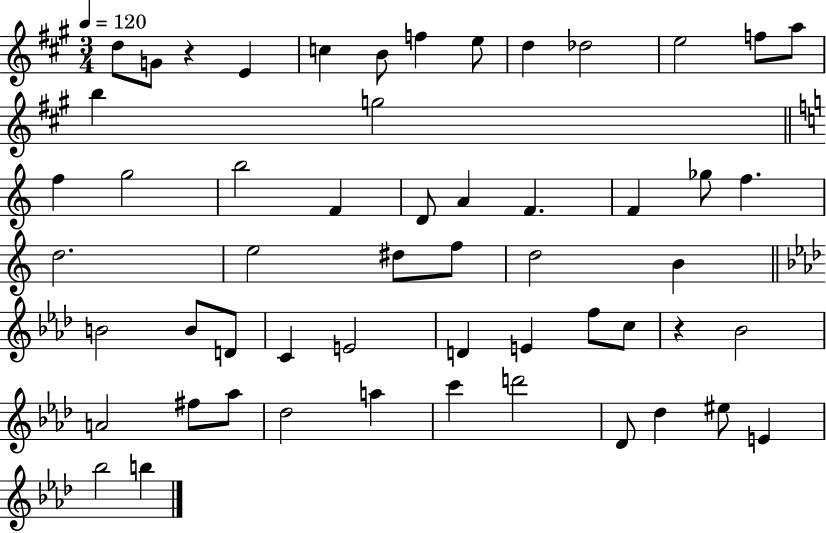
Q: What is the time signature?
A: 3/4